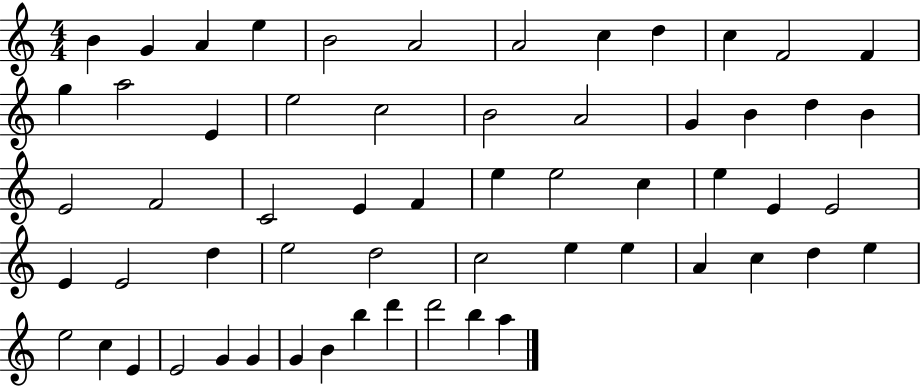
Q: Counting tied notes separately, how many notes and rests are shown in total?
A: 59